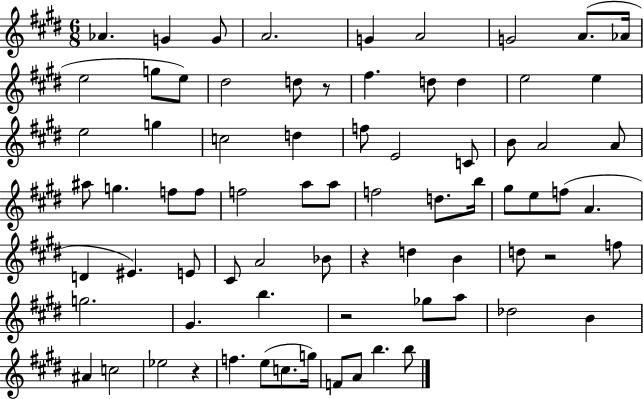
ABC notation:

X:1
T:
M:6/8
L:1/8
K:E
_A3 =G2 =G | A6 | =G2 A4 | =G4 (A3/2 _A/2 |
e4 =g e) | d4 =d z | f3 =d =d2 | e4 e2 |
e4 =g2 | =c4 =d2 | =f E4 =C | B A4 A |
^a =g3 =f =f | =f4 a a | =f4 =d3/2 b/2 | g e (=f A3 |
=D2 ^E3) =E | C A4 _B | z2 =d2 B2 | =d z4 =f |
=g6 | G3 b3 | z4 _g a | _d4 B2 |
^A2 =c4 | _e4 z2 | =f3 (e =c3/2 =g/2) | =F A b3 b |]